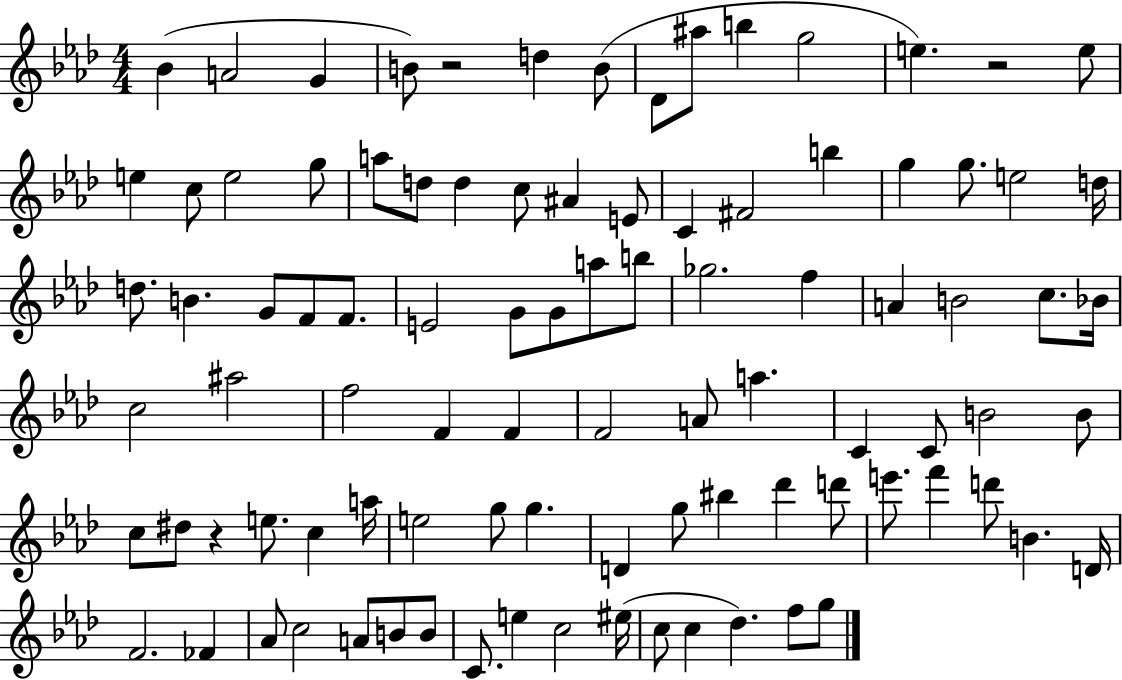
X:1
T:
M:4/4
L:1/8
K:Ab
(B2 =A4 G2 | =B) z4 =d2 (=B | D ^a =b2 g4 | =e3) z4 =e |
=e2 c =e4 g | =a =d =d2 c ^A2 =E | C2 ^F4 =b2 | g2 g3/2 =e4 =d/2 |
=d3/2 =B3 G F F3/2 | =E4 G G =a =b | _g6 f2 | =A2 =B4 c3/2 _B/2 |
c4 ^a4 | f4 F2 F2 | F4 =A =a3 | C2 C =B4 =B |
c ^d z2 =e3/2 c2 =a/2 | =e4 g g3 | =D2 g ^b2 _d'2 =d' | =e'3/2 f'2 =d' =B3 =D/2 |
F6 _F2 | A c4 =A =B =B | C3/2 =e2 c4 (^e/2 | c c2 d3) f g |]